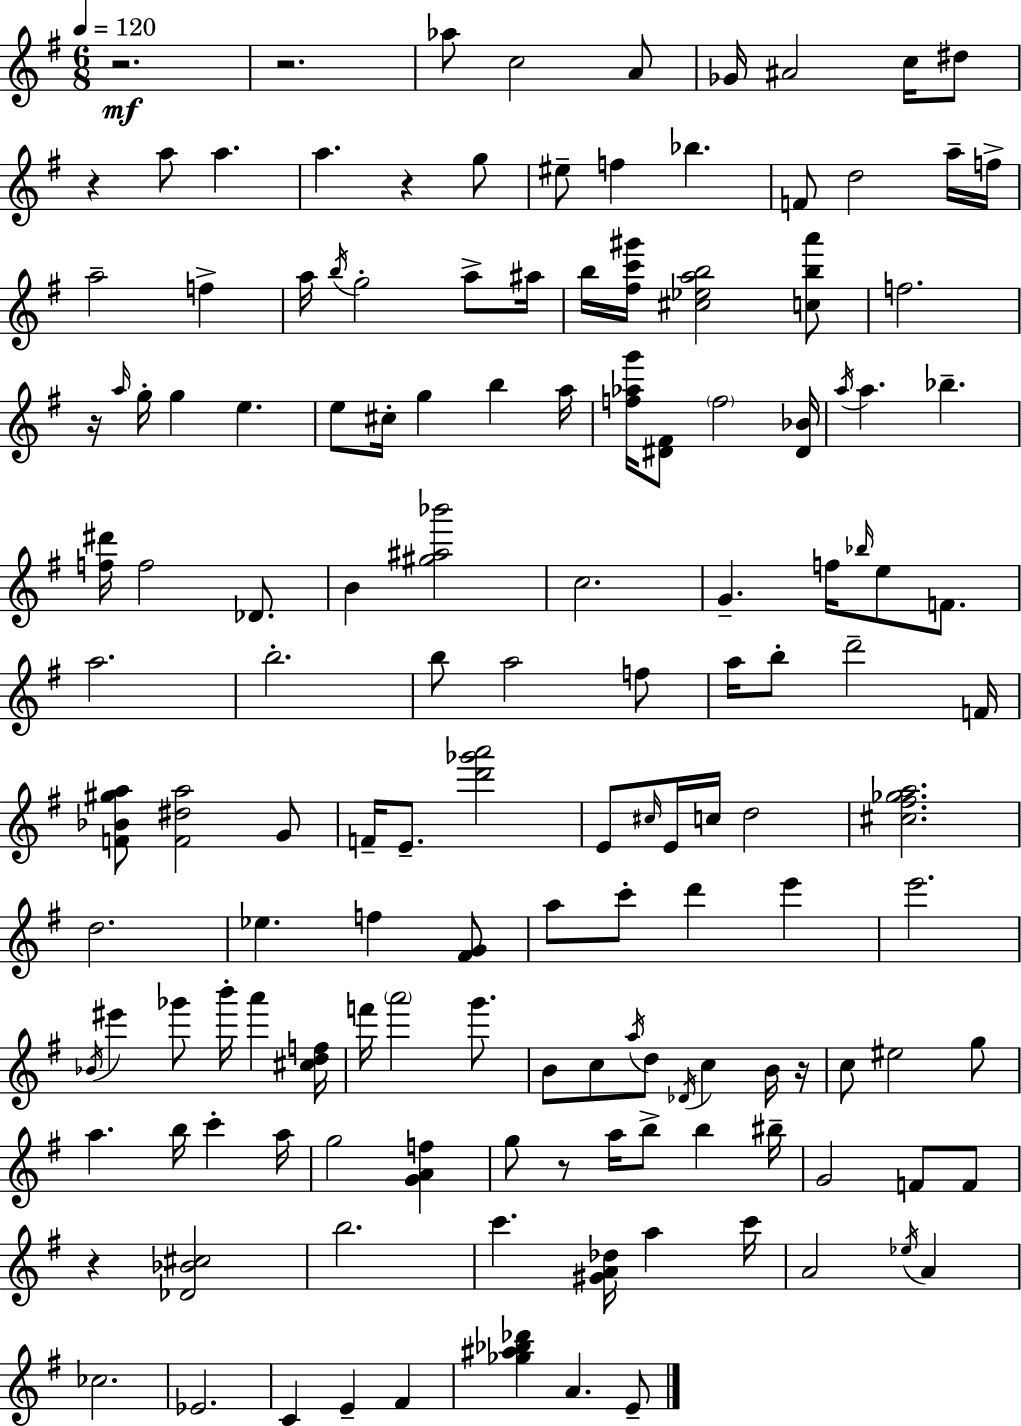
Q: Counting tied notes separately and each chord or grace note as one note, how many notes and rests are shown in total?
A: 145